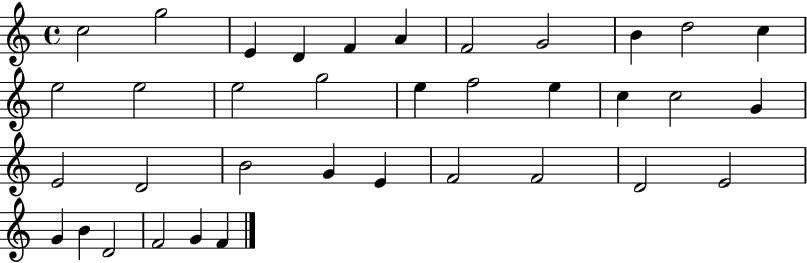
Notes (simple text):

C5/h G5/h E4/q D4/q F4/q A4/q F4/h G4/h B4/q D5/h C5/q E5/h E5/h E5/h G5/h E5/q F5/h E5/q C5/q C5/h G4/q E4/h D4/h B4/h G4/q E4/q F4/h F4/h D4/h E4/h G4/q B4/q D4/h F4/h G4/q F4/q